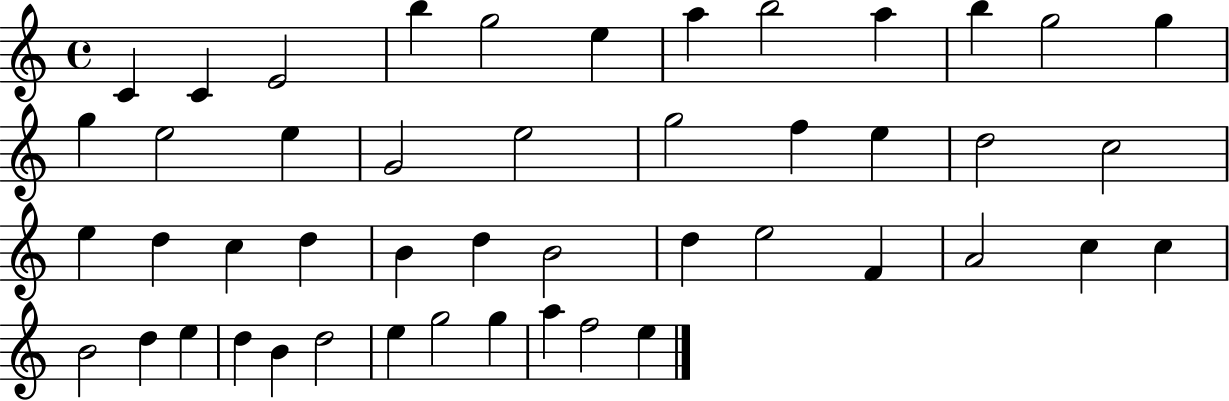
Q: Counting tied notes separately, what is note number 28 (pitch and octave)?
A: D5